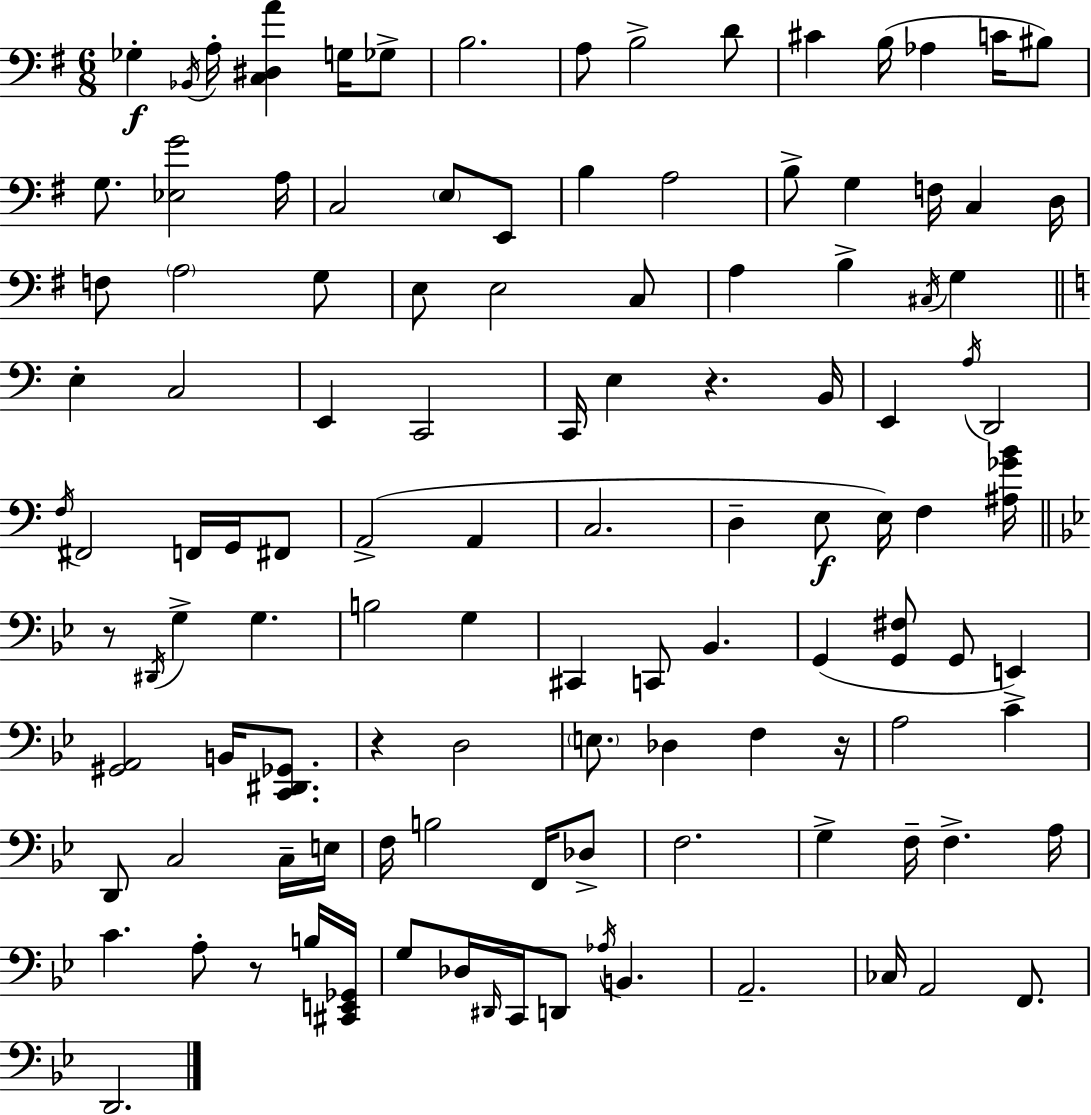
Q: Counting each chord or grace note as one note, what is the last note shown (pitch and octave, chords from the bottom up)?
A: D2